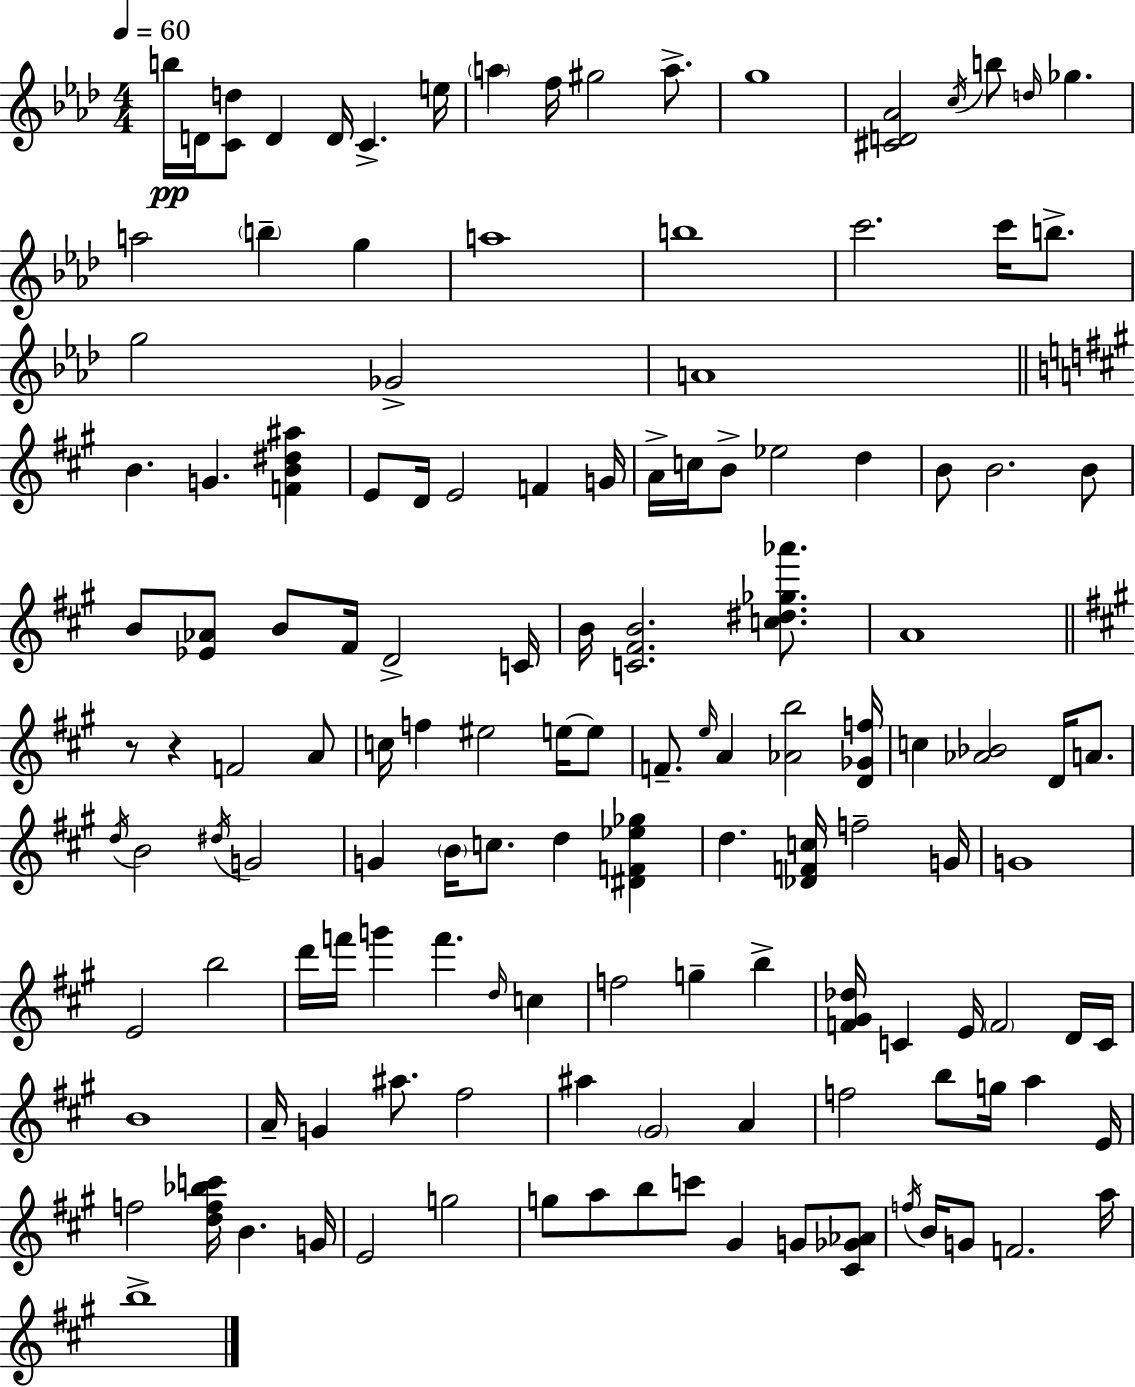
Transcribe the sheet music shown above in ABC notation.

X:1
T:
M:4/4
L:1/8
Q:1/4=60
K:Ab
!pp!=b/2 =D/2 [C=d] =D2 =D/2 !accent!C3 =e/2 | =a2 f/2 ^g4 !accent!=a3/2 | g8 | [^C=DA]4 {/=c/2} =b {=d/2} _g3 |
=a4 !tenuto!=b2 g2 | =a8 | =b8 | c'6 c'/2 !accent!=b3/2 |
g4 !accent!_G4 | =A8 ||
K:A
B3 =G3 [=FB^d^a]2 | E D/2 E4 =F2 =G/2 | !accent!A/2 =c/2 !accent!B _e4 d2 | B B6 B |
B [_E_A] B F/2 !accent!D4 =C/2 | B/2 [=CFB]6 [=c^d_g_a']3/2 | A8 ||
K:A
z z2 =F4 A | =c/2 =f2 ^e4 =e/2- =e | !tenuto!=F3/2 {e/2} A2 [_Ab]4 [D_G=f]/2 | =c2 [_A_B]4 D/2 =A3/2 |
{/d/2} B4 {/^d/2} =G4 | =G2 B/2 =c3/2 d2 [^D=F_e_g]2 | d3 [_D=F=c]/2 !tenuto!=f4 =G/2 | =G8 |
E4 b4 | d'/2 =f'/2 =g'2 =f'3 {d/2} =c2 | =f4 !tenuto!=g2 !accent!b2 | [=FG_d]/2 =C2 E/2 =F4 =D/2 =C/2 |
B8 | !tenuto!A/2 =G2 ^a3/2 f4 | ^a2 G4 =A2 | =f4 b =g/2 a2 E/2 |
=f4 [d=f_b=c']/2 =B3 =G/2 | E4 =g4 | =g a b =c' ^G2 =G [^C_G_A] | {/=f/2} B/2 =G =F6 a/2 |
!accent!b8 |]